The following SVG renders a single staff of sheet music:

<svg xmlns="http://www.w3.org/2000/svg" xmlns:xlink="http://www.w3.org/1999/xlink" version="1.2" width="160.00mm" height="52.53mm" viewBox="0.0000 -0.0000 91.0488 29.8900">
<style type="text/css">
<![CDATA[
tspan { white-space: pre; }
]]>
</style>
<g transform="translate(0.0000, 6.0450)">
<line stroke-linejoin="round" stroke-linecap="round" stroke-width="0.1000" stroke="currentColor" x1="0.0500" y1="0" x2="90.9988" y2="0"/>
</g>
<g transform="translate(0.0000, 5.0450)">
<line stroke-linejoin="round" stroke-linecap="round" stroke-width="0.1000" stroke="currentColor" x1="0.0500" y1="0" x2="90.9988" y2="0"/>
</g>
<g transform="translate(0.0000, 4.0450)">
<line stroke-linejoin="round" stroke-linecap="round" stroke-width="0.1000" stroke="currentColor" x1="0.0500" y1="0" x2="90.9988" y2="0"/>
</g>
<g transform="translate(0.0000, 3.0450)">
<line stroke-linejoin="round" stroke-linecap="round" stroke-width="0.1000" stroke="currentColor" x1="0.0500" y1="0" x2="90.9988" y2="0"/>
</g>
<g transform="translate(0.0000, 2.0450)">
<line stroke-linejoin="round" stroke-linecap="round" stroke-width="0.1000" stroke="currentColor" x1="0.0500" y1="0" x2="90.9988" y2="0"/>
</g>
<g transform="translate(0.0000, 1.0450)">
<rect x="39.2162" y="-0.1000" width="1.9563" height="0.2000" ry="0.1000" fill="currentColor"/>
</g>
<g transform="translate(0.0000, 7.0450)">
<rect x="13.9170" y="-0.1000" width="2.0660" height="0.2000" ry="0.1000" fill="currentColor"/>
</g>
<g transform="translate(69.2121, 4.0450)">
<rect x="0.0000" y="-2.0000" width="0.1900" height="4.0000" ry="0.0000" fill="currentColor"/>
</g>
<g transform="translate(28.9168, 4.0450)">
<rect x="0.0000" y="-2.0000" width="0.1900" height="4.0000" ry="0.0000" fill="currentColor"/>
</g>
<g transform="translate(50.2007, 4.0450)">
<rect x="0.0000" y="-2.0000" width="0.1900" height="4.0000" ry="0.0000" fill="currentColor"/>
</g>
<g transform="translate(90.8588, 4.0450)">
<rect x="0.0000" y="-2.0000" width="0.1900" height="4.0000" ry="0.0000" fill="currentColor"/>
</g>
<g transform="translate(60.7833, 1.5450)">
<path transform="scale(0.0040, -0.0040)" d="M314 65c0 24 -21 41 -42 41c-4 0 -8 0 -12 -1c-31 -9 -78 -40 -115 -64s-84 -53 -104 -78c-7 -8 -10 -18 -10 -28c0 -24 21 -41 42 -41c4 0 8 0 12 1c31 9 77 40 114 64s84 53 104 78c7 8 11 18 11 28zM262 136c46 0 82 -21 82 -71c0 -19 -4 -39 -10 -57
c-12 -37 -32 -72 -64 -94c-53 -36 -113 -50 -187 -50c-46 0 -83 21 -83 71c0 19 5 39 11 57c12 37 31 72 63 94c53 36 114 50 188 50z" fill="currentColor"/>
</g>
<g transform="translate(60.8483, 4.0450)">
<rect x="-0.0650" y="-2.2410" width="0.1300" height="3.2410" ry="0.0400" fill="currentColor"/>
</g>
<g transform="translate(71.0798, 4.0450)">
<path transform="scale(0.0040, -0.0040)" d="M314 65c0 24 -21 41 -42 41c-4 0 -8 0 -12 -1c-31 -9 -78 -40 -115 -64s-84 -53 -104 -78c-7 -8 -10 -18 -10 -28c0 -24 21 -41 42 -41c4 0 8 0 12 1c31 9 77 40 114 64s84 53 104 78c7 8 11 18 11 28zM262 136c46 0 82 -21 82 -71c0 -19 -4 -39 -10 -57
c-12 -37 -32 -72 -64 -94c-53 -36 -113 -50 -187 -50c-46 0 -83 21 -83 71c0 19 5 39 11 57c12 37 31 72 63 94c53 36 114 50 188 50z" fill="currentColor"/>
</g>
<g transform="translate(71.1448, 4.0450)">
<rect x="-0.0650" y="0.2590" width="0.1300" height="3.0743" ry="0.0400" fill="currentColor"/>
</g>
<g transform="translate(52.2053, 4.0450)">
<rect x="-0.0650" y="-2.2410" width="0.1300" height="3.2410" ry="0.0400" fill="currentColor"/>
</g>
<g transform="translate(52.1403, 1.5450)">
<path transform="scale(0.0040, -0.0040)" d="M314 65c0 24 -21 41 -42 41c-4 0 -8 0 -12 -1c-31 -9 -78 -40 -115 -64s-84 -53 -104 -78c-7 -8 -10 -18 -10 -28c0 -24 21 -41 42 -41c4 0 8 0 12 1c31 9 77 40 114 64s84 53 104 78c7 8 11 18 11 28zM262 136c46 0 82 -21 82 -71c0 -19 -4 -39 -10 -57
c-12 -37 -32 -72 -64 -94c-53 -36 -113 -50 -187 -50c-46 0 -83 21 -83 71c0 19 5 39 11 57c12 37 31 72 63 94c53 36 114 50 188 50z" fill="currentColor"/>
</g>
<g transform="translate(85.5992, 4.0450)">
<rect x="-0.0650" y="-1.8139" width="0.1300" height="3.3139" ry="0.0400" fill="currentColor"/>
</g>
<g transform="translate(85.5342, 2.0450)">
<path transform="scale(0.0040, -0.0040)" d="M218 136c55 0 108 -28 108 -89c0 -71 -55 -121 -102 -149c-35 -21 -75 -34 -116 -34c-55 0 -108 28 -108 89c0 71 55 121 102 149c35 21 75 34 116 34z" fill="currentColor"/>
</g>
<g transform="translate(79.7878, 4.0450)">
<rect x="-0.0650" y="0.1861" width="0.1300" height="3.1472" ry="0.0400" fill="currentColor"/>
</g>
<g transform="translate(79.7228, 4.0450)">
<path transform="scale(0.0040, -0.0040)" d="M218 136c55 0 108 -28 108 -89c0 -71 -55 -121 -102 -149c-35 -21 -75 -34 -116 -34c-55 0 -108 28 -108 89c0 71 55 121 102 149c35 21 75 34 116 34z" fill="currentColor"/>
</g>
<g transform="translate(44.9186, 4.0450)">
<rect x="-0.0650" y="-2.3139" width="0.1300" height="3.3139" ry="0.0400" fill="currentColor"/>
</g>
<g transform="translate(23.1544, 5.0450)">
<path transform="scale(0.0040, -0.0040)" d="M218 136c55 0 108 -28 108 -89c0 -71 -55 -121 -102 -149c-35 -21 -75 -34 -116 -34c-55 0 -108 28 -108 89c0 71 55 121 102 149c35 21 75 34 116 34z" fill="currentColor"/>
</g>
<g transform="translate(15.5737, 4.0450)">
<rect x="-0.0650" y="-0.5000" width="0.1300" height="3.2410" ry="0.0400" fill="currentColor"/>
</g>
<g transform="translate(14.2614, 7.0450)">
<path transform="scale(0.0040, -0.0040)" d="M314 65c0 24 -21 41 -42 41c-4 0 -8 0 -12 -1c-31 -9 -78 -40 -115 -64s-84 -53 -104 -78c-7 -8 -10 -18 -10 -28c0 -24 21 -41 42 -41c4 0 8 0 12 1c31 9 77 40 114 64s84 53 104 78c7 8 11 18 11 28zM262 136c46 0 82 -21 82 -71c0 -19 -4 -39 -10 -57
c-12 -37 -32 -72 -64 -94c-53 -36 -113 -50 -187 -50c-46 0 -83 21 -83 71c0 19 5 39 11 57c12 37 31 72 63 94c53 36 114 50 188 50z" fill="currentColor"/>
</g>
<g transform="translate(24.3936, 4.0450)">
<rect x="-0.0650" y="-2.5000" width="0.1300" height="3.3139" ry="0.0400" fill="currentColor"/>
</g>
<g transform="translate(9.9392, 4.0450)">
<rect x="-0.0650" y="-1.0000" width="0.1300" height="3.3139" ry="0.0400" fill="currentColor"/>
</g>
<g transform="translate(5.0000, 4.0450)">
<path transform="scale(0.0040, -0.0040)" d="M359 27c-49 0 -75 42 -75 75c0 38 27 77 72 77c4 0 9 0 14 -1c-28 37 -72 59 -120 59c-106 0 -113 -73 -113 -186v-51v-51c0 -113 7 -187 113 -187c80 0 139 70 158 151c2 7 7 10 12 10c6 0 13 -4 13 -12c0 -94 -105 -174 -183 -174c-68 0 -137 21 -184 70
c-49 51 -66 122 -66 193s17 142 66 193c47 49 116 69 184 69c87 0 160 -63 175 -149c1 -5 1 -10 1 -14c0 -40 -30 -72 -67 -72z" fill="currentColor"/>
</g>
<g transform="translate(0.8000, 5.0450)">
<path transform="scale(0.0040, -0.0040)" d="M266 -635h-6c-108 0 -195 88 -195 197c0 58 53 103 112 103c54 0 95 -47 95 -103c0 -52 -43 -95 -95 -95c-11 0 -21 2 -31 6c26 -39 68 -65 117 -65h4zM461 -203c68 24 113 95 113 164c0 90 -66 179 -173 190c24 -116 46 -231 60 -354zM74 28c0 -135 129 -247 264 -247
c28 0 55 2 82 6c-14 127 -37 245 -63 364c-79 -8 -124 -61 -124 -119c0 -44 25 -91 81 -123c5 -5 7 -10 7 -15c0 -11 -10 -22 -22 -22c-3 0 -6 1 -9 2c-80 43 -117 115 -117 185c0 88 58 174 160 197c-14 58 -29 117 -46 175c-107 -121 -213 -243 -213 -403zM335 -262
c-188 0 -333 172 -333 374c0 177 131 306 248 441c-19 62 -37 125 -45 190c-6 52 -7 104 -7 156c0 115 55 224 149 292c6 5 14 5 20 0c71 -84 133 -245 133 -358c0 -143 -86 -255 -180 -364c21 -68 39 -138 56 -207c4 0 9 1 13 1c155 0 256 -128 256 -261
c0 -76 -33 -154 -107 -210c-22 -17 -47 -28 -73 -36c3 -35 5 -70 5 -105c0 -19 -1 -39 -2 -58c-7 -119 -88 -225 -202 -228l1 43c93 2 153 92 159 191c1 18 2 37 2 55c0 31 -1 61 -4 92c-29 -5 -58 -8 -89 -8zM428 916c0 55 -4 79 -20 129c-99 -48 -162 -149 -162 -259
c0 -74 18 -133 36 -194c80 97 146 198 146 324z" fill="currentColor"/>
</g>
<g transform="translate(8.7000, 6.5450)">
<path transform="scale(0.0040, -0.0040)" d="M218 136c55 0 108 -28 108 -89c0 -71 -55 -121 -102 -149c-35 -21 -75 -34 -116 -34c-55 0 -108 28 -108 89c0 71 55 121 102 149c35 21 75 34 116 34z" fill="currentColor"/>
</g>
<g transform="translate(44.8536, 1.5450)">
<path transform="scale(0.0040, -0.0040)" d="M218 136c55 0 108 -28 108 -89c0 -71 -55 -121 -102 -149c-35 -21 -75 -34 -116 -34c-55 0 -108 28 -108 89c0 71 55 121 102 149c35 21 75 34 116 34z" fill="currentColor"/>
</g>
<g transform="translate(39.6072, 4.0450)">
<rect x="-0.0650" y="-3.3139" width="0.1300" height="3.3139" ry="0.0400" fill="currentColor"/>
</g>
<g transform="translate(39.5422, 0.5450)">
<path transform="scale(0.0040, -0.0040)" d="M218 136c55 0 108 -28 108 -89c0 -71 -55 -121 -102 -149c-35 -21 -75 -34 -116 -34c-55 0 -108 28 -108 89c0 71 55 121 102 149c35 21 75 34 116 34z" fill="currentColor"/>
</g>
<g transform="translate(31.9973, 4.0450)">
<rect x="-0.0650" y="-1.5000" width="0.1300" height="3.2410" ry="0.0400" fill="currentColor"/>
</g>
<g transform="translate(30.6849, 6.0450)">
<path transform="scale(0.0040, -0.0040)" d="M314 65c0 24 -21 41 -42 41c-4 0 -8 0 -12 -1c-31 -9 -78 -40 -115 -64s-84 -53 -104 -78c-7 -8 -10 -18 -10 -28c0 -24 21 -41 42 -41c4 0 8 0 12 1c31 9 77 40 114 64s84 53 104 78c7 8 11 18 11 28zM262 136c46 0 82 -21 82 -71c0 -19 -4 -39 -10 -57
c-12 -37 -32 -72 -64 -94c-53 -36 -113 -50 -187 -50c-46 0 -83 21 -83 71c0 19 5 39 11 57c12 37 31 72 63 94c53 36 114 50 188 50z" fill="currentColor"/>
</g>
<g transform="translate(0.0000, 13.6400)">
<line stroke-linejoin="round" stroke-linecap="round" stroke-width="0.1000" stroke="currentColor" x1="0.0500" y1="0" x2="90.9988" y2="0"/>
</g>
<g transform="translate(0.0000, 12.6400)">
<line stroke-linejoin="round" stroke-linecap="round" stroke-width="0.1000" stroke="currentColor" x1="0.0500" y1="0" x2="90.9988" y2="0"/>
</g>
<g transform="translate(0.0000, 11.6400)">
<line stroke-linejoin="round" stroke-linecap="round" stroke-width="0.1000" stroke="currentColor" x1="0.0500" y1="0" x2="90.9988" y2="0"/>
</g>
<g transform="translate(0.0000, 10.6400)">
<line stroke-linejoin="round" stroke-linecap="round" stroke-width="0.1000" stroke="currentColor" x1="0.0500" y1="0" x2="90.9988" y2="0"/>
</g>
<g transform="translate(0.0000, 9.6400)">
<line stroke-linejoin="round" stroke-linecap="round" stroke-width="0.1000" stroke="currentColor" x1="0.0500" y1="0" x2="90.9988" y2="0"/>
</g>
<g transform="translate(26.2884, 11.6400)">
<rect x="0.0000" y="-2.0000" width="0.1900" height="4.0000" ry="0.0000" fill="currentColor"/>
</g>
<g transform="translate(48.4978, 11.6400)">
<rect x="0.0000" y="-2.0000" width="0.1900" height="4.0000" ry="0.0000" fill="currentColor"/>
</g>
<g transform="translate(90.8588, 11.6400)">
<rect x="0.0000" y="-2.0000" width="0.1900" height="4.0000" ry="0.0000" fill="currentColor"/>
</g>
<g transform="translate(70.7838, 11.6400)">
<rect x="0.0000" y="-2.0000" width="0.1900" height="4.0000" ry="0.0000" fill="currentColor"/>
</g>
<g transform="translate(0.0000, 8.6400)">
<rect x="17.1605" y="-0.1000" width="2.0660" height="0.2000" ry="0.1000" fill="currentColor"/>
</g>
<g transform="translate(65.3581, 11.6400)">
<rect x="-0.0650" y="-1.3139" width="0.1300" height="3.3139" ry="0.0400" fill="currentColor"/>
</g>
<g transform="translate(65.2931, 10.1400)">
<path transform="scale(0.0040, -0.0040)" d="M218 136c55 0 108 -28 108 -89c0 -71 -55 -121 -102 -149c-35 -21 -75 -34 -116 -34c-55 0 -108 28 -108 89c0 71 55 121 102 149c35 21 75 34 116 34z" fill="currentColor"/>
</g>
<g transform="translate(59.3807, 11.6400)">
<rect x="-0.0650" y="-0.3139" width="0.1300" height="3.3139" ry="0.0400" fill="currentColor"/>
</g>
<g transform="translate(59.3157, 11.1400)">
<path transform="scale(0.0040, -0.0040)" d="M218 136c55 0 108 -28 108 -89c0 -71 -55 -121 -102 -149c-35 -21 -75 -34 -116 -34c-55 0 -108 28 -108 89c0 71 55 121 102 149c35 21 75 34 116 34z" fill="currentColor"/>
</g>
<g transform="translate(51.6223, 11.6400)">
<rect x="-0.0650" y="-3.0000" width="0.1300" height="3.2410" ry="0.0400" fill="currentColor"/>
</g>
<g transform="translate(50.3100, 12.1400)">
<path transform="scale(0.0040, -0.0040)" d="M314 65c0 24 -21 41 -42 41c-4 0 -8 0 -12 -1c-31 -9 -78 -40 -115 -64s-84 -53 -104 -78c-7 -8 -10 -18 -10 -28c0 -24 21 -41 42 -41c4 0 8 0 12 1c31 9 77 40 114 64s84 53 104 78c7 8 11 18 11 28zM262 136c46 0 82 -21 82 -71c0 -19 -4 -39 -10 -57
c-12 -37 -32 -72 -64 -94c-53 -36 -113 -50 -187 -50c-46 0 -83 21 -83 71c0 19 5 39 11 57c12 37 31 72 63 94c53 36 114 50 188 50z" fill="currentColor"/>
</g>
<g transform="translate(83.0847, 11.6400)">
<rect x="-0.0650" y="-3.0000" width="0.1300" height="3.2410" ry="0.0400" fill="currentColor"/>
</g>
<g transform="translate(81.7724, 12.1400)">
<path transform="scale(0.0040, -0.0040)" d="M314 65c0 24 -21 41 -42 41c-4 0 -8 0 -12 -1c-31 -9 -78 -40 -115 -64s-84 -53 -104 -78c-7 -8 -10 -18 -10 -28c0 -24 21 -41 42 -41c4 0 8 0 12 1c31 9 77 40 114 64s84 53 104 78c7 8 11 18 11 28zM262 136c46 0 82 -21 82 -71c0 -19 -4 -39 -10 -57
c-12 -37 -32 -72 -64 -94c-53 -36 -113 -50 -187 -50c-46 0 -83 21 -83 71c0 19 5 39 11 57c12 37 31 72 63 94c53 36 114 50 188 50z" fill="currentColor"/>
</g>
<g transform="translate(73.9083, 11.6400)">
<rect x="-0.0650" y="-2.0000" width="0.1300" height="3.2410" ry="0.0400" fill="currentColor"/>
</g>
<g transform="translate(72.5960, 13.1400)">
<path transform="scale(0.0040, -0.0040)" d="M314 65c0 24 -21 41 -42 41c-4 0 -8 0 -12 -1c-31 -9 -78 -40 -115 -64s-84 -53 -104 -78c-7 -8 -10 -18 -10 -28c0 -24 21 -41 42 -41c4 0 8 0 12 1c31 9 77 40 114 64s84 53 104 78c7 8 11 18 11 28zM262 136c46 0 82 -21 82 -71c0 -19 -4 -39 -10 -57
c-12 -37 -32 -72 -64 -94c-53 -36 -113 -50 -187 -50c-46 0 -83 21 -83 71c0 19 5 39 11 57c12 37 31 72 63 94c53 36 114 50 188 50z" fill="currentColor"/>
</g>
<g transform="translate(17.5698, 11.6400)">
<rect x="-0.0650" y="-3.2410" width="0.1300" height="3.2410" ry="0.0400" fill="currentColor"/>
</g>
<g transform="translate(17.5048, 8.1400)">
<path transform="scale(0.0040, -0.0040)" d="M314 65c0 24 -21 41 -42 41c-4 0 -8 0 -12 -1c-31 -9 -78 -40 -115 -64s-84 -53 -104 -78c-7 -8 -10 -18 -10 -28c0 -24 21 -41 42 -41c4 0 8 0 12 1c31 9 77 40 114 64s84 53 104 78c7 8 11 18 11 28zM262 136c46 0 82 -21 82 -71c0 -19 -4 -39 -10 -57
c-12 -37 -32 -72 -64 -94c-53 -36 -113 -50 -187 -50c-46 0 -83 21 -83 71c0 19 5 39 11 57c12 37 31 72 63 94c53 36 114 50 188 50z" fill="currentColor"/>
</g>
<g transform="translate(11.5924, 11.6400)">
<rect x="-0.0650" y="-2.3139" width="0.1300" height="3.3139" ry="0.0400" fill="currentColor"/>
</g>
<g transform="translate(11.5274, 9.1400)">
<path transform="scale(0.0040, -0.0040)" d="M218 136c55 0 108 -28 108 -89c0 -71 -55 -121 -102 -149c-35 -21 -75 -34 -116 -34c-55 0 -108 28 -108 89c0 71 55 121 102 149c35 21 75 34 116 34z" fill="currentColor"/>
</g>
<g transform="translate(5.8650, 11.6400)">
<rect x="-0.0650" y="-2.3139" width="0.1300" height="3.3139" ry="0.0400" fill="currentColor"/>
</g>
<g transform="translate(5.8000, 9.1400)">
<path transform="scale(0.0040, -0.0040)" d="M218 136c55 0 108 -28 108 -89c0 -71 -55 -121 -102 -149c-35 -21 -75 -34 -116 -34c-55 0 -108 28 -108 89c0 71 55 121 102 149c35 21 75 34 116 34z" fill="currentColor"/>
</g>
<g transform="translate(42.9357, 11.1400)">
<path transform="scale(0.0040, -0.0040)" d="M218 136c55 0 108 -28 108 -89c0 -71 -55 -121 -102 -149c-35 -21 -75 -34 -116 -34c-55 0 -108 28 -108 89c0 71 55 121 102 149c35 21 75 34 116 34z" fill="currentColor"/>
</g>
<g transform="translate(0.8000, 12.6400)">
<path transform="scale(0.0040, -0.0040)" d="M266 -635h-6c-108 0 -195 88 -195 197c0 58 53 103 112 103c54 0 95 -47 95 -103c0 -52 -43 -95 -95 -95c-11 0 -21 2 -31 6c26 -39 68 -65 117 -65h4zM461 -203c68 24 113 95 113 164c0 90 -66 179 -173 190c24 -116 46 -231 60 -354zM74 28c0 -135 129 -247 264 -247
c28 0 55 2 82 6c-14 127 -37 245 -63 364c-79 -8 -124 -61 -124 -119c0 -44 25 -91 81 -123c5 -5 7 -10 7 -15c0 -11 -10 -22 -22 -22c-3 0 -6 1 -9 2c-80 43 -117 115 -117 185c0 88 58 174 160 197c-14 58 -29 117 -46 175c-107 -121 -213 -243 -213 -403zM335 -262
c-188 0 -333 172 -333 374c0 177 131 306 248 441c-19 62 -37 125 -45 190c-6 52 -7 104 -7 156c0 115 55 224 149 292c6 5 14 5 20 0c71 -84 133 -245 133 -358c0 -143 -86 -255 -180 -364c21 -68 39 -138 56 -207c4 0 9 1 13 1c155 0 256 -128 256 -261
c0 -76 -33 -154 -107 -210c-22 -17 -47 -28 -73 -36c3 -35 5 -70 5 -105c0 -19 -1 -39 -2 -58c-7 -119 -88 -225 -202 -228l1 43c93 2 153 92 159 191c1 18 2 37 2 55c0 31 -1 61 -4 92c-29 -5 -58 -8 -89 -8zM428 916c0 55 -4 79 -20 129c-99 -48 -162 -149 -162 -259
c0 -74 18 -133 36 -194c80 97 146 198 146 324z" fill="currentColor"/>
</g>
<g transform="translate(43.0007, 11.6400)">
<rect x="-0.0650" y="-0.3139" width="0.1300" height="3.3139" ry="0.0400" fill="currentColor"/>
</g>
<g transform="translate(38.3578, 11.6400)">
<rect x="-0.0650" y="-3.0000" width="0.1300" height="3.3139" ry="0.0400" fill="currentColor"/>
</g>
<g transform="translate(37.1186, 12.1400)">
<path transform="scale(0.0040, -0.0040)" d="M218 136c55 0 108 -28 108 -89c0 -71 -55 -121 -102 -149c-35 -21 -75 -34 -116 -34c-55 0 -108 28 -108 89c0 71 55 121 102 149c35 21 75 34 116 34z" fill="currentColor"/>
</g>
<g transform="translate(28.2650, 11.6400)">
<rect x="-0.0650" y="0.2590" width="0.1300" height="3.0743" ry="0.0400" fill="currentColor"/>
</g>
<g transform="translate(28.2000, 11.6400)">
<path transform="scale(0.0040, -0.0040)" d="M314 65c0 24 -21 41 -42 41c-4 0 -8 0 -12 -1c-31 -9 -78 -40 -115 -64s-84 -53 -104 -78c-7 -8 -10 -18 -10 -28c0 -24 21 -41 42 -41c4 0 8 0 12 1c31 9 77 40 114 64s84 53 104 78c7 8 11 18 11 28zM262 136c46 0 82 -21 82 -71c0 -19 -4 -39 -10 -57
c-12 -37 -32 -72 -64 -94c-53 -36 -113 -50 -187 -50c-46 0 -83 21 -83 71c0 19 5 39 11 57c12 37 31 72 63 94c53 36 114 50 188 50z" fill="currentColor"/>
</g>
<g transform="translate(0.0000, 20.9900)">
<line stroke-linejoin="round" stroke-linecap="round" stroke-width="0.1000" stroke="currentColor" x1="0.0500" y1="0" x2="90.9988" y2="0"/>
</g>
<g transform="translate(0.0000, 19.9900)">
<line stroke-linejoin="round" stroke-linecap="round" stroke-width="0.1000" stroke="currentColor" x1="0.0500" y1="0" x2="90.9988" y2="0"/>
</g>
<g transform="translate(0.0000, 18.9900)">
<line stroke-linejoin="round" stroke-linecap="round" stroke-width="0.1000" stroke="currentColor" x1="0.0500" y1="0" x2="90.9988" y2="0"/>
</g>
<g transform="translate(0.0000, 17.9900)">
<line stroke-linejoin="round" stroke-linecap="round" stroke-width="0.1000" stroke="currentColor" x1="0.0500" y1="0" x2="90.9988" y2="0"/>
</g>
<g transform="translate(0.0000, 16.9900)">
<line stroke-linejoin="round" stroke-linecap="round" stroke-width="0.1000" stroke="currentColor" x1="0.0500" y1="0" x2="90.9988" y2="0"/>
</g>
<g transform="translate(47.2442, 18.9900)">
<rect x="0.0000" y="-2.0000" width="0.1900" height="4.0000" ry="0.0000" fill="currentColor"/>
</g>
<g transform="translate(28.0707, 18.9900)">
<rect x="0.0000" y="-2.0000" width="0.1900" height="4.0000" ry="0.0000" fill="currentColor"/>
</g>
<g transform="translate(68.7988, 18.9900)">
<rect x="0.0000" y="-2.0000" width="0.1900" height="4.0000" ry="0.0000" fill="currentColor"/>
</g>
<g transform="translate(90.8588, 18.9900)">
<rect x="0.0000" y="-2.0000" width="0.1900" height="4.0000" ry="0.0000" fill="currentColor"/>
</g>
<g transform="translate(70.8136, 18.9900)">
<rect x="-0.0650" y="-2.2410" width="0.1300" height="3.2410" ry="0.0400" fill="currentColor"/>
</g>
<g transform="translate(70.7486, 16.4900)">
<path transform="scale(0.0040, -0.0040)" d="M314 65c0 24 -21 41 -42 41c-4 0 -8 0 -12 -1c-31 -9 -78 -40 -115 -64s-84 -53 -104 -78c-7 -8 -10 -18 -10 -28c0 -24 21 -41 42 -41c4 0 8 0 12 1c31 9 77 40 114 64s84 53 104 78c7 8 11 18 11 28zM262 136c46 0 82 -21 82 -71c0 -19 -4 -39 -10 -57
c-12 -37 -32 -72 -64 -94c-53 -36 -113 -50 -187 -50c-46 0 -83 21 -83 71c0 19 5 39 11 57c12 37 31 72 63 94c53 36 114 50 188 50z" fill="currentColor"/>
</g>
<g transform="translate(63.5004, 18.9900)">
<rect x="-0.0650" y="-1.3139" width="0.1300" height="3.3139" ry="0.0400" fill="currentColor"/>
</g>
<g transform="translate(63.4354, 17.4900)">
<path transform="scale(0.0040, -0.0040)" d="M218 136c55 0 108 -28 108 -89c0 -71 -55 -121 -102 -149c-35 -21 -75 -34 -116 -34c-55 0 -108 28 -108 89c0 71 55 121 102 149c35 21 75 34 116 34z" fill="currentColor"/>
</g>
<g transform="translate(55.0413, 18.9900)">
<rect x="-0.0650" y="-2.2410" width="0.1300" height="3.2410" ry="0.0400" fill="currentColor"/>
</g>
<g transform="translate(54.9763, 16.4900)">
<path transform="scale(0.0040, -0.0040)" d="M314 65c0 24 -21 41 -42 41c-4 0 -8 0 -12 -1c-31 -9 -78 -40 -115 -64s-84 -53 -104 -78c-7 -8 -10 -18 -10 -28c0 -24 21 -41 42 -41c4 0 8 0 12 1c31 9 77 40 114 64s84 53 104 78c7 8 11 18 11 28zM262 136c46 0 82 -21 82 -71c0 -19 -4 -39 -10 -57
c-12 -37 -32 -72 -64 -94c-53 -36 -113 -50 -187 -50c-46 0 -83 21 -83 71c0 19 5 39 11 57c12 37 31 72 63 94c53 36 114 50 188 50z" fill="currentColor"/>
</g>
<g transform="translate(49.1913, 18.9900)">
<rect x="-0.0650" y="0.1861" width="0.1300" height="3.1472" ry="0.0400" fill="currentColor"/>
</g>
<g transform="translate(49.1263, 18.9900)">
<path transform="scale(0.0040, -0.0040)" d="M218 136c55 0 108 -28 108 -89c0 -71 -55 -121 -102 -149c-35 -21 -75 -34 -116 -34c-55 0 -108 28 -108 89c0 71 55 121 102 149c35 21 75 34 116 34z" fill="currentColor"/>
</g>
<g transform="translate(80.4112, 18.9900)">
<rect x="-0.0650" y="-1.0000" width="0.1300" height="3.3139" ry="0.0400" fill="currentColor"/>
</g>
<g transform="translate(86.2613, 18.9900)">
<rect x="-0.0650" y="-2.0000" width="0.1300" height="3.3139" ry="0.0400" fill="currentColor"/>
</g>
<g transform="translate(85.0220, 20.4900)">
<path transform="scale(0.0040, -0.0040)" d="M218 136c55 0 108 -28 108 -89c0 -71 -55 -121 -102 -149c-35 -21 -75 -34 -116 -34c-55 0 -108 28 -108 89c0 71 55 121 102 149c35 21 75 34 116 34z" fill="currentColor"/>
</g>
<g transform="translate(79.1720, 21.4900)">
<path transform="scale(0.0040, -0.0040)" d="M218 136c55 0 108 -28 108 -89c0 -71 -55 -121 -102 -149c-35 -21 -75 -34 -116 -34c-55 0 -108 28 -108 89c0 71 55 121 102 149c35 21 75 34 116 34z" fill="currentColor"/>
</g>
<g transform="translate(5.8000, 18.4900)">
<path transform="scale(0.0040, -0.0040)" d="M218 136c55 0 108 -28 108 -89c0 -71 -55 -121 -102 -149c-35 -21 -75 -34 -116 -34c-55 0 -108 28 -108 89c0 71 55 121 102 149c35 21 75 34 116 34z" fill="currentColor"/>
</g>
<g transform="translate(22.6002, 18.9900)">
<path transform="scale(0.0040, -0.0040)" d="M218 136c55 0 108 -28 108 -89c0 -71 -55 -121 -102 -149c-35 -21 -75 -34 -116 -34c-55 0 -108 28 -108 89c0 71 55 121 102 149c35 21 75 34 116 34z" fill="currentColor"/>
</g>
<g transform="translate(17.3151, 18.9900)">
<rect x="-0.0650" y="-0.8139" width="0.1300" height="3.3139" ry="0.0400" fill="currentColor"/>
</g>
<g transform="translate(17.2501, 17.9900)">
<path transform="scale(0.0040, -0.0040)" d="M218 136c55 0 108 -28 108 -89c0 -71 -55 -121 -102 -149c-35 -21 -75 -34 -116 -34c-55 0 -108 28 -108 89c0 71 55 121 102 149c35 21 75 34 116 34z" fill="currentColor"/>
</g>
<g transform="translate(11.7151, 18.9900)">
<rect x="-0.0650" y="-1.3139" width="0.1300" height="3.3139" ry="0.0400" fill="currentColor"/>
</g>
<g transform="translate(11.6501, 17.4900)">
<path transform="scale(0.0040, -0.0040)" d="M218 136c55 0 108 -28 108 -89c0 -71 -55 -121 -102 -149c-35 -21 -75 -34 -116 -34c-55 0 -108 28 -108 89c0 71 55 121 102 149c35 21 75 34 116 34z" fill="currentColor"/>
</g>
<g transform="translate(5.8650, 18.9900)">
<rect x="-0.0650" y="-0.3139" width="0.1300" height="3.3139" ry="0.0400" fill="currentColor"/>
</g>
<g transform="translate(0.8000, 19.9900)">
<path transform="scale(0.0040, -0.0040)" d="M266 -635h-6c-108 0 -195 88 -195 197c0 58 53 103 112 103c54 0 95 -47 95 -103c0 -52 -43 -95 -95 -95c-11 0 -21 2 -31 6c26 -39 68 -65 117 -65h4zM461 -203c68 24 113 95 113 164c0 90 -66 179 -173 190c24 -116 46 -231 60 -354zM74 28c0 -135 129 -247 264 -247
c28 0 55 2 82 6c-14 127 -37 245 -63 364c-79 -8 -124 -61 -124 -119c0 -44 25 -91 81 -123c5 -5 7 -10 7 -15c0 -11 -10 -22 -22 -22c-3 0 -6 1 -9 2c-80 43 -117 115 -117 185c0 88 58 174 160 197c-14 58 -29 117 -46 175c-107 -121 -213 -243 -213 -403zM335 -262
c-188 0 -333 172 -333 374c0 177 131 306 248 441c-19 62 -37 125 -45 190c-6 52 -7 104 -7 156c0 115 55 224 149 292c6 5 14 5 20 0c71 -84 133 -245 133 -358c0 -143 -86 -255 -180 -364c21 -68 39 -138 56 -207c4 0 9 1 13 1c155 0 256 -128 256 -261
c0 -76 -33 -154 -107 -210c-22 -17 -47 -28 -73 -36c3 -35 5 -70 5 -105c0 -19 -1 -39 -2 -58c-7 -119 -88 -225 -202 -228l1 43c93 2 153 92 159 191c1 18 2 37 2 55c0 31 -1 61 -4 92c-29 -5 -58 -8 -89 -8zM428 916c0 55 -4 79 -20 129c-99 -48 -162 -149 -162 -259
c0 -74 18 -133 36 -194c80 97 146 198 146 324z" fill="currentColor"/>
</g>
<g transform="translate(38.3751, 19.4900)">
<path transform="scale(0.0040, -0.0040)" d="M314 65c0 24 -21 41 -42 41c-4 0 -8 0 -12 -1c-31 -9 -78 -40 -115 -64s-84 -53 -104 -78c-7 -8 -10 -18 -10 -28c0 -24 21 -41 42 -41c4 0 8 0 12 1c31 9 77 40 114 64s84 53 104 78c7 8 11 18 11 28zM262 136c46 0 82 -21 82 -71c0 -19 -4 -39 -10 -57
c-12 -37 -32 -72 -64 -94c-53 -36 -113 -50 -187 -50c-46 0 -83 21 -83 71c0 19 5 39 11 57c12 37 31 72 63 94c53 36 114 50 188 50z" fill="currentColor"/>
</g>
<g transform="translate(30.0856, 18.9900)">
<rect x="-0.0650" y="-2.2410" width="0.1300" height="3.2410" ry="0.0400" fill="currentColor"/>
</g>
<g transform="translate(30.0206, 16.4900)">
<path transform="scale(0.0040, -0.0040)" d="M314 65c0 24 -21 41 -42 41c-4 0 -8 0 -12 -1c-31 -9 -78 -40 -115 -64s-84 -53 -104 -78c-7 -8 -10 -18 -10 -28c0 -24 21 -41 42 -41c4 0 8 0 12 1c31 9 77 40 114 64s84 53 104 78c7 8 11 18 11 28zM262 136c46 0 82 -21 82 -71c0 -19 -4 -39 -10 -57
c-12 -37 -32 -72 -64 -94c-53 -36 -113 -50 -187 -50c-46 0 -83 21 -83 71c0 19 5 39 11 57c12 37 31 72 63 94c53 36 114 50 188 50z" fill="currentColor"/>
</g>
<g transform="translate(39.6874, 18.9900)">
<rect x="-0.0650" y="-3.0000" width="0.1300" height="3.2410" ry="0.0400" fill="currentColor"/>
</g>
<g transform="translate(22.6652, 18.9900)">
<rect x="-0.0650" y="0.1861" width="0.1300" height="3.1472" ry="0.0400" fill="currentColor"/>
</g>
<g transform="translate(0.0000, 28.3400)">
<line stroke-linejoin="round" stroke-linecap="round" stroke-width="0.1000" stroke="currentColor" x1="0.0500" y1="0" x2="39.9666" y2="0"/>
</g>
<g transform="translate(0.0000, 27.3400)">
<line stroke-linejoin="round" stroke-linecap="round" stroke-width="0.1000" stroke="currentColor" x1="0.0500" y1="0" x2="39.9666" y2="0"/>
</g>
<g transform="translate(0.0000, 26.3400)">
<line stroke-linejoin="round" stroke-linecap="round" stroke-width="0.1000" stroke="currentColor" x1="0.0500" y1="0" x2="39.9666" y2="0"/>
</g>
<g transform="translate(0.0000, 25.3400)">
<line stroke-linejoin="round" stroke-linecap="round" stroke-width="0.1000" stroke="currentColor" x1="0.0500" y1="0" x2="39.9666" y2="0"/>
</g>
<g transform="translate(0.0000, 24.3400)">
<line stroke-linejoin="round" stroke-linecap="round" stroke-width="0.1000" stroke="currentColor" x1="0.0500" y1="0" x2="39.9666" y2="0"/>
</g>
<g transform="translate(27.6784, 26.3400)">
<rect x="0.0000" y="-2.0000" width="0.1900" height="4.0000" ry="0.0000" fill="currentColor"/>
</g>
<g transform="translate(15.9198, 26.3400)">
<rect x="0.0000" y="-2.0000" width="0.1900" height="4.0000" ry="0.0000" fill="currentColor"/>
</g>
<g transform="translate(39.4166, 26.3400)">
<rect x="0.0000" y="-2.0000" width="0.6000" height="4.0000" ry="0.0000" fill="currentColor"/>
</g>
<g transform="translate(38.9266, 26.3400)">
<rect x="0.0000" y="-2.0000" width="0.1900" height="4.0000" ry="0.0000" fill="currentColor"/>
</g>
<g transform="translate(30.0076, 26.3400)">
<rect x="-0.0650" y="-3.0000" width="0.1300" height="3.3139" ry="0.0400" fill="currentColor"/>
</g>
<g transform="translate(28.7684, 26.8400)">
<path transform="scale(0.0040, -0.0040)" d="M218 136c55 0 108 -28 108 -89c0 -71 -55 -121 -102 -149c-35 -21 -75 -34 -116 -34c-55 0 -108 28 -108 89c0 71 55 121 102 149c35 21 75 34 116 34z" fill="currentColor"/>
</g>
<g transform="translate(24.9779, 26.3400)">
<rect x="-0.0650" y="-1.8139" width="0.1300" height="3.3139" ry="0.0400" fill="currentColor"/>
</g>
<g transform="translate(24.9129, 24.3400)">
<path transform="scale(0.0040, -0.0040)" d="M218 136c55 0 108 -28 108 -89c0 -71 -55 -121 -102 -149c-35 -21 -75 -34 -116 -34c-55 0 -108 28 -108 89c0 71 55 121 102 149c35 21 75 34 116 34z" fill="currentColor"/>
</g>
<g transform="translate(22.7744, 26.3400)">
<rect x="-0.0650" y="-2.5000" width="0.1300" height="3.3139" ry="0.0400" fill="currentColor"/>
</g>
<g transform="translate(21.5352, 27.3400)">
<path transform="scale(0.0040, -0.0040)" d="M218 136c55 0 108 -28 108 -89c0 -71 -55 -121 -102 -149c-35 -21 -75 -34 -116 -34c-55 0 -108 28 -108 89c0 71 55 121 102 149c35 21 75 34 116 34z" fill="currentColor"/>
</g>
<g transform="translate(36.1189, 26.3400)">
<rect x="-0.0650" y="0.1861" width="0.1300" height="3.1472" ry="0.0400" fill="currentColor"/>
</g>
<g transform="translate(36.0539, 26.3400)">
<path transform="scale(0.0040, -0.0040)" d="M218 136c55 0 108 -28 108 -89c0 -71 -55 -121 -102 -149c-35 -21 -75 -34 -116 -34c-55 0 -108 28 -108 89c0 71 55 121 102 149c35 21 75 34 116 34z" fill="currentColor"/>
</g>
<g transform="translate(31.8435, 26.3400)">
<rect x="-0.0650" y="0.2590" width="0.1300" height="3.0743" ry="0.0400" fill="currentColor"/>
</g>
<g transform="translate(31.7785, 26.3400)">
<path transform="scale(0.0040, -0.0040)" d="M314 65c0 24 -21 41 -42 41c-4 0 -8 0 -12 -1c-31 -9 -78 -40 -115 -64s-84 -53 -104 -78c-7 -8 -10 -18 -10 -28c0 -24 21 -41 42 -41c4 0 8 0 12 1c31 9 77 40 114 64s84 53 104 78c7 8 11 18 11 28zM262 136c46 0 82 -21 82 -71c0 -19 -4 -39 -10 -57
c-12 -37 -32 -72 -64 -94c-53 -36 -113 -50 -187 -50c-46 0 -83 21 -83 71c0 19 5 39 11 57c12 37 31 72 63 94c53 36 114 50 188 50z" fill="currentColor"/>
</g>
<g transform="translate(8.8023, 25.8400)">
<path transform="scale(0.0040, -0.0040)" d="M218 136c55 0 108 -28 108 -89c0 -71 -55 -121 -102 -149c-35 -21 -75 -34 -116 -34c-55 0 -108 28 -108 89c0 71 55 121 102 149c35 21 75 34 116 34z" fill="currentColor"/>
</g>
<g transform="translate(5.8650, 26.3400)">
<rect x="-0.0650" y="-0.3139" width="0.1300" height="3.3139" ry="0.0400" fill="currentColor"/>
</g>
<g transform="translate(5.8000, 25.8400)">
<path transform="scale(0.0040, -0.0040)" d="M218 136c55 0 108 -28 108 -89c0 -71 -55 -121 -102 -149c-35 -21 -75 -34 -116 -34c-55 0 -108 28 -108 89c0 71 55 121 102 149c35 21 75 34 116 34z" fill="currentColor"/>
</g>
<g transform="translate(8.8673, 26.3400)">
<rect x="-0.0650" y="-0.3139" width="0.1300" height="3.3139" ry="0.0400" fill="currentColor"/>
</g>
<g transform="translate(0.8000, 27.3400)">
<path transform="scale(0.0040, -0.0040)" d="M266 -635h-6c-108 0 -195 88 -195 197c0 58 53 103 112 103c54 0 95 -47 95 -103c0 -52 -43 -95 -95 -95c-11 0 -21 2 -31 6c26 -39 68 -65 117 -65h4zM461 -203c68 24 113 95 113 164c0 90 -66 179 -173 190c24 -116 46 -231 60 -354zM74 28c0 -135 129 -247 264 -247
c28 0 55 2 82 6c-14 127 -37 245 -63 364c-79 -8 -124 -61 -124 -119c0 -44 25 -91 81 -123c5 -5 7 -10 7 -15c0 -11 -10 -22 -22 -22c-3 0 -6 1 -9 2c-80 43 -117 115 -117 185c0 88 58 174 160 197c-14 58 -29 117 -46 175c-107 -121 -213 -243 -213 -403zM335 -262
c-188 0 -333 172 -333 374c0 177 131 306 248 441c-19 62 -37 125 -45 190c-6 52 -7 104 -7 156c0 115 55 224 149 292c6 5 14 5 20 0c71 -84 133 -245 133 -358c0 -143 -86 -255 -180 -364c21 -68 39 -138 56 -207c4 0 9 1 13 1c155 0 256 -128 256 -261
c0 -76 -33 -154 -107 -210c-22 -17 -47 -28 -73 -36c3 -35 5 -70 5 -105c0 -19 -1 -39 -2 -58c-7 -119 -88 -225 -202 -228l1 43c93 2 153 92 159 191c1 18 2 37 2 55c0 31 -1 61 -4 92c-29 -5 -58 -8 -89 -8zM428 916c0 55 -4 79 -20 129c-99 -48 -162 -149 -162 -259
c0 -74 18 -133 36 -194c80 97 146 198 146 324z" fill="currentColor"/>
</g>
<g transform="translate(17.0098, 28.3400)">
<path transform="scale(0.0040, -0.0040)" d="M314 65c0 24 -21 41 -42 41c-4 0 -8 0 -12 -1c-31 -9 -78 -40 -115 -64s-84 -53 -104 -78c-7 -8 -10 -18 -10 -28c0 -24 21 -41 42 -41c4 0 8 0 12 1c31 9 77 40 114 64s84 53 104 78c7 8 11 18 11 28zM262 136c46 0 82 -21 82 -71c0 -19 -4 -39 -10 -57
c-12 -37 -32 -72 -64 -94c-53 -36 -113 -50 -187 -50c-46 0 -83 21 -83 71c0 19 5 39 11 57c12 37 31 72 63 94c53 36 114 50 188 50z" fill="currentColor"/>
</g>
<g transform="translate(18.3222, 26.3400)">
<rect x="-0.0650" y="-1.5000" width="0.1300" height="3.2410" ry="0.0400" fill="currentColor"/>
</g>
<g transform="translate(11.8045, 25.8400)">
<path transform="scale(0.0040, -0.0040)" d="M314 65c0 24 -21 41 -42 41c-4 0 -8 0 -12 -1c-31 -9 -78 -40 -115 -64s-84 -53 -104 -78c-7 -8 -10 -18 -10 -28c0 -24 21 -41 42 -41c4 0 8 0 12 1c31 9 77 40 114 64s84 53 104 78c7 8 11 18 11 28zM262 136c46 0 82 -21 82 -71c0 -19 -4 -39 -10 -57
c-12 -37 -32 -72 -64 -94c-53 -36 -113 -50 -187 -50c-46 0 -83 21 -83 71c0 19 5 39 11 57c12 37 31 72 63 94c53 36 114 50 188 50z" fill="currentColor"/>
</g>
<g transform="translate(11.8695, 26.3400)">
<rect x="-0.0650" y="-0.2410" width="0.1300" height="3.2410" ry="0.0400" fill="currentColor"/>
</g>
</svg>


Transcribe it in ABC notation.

X:1
T:
M:C
L:1/8
K:C
D2 C4 G2 | E4 b2 g2 | g4 g4 | B4 B2 f2 |
g2 g2 b4 | B4 A2 c2 | A4 c2 e2 | F4 A4 |
c2 e2 d2 B2 | g4 A4 | B2 g4 e2 | g4 D2 F2 |
c2 c2 c4 | E4 G2 f2 | A2 B4 B2 |]